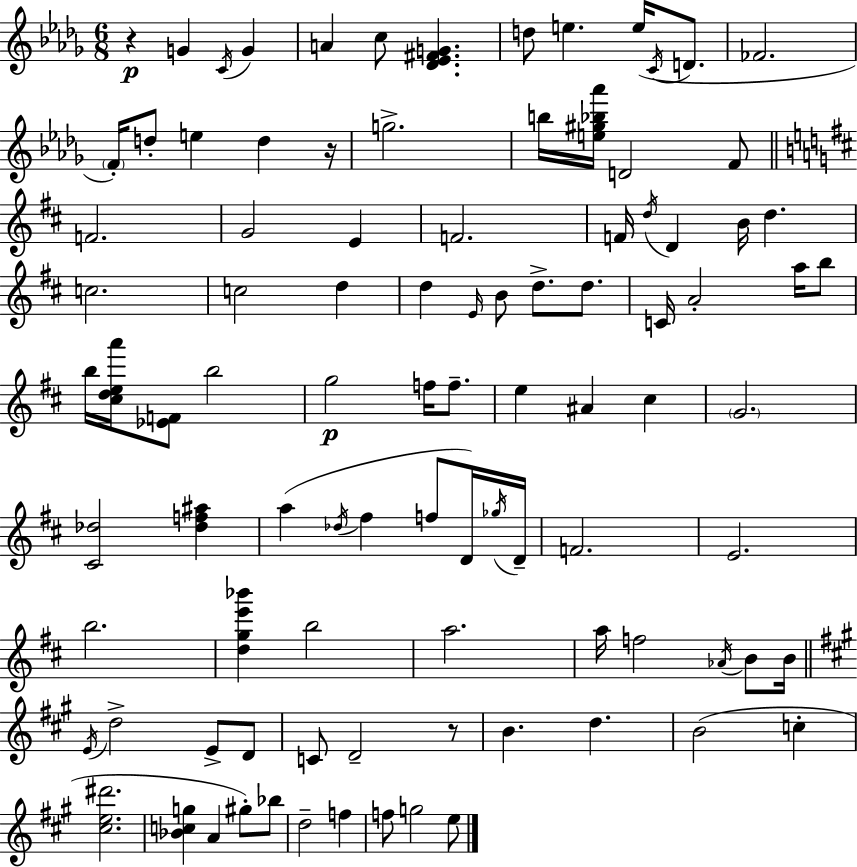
X:1
T:
M:6/8
L:1/8
K:Bbm
!p!z2 =G2 {/C/2} =G2 | =A2 c [DE^F=G]3 | =d =e3 (=e/2 {/C/2} =D3/2 | _F6 |
.F/2) .=d =e2 =d2 z/2 | !accent!=g6 | =b/2 [=e^g_ba']/2 =D4 F ||
K:D
=F6 | G4 E2 | =F6 | =F/2 {/d/2} D2 B/2 d3 |
=c6 | =c4 d2 | d2 {E/2} B !accent!d3/2 d3/2 | =C/2 .A4 a/2 b |
b/2 [cdea']/2 [_E=F] b4 | !p!g4 =f/2 !tenuto!=f3/2 | e2 ^A2 c2 | G6 |
[C_d]4 [_d=f^a]2 | (a2 {/_d/2} f2 =f =D/2) {/_g/2} !tenuto!=D/2 | =F6 | E6 |
b6 | [dge'_b']2 =b4 | a6 | a/2 =f4 {/_A/2} B B/2 ||
K:A
{/E/2} !accent!d4 !accent!E D | =C !tenuto!D4 z | B3 d3 | (B4 .=c2 |
[ce^d']6 | [_B=c=g]2 A2 .^g) _b | !tenuto!d4 =f2 | =f =g4 e |]